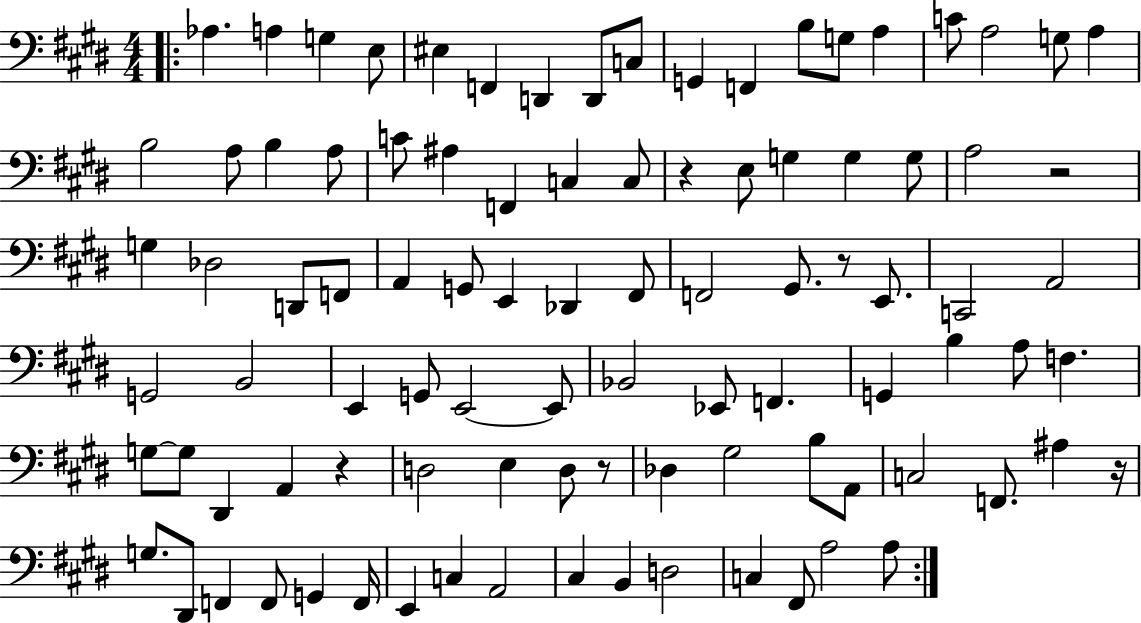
{
  \clef bass
  \numericTimeSignature
  \time 4/4
  \key e \major
  \repeat volta 2 { \bar ".|:" aes4. a4 g4 e8 | eis4 f,4 d,4 d,8 c8 | g,4 f,4 b8 g8 a4 | c'8 a2 g8 a4 | \break b2 a8 b4 a8 | c'8 ais4 f,4 c4 c8 | r4 e8 g4 g4 g8 | a2 r2 | \break g4 des2 d,8 f,8 | a,4 g,8 e,4 des,4 fis,8 | f,2 gis,8. r8 e,8. | c,2 a,2 | \break g,2 b,2 | e,4 g,8 e,2~ e,8 | bes,2 ees,8 f,4. | g,4 b4 a8 f4. | \break g8~ g8 dis,4 a,4 r4 | d2 e4 d8 r8 | des4 gis2 b8 a,8 | c2 f,8. ais4 r16 | \break g8. dis,8 f,4 f,8 g,4 f,16 | e,4 c4 a,2 | cis4 b,4 d2 | c4 fis,8 a2 a8 | \break }
}